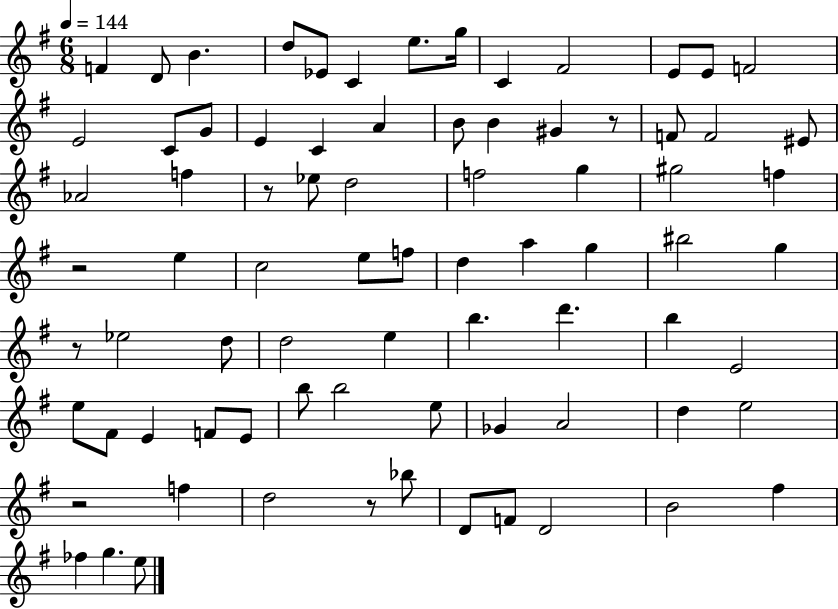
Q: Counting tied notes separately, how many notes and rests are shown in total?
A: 79